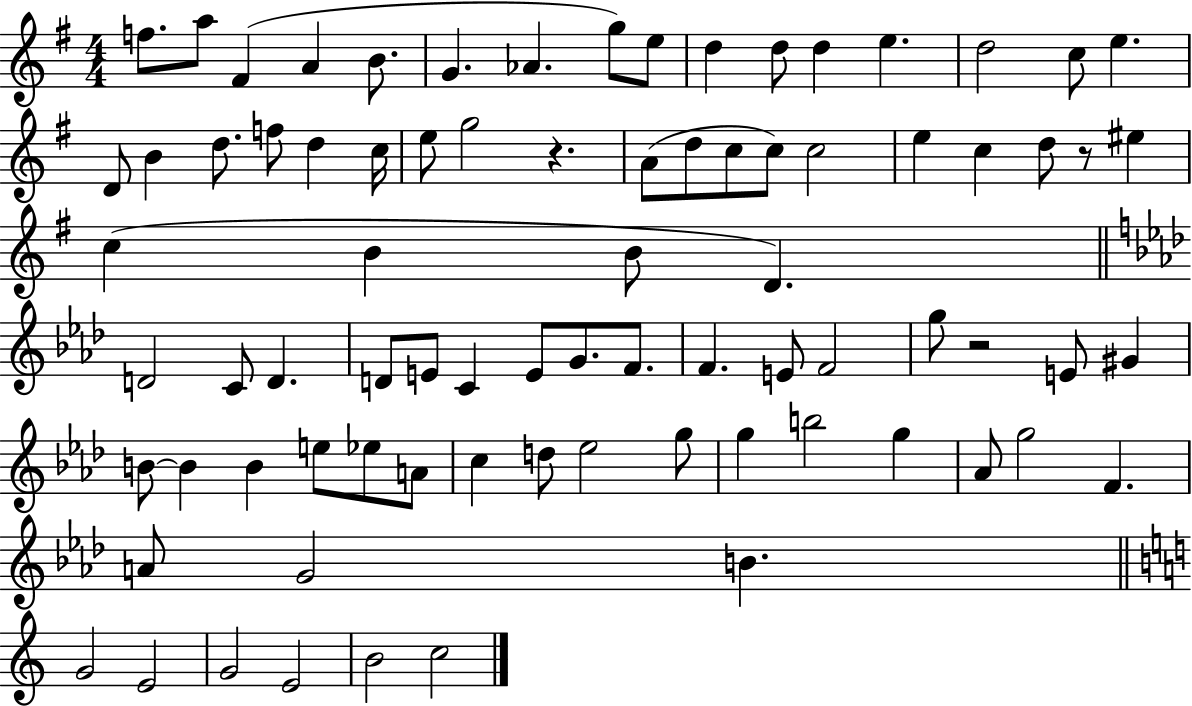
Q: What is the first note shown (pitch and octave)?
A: F5